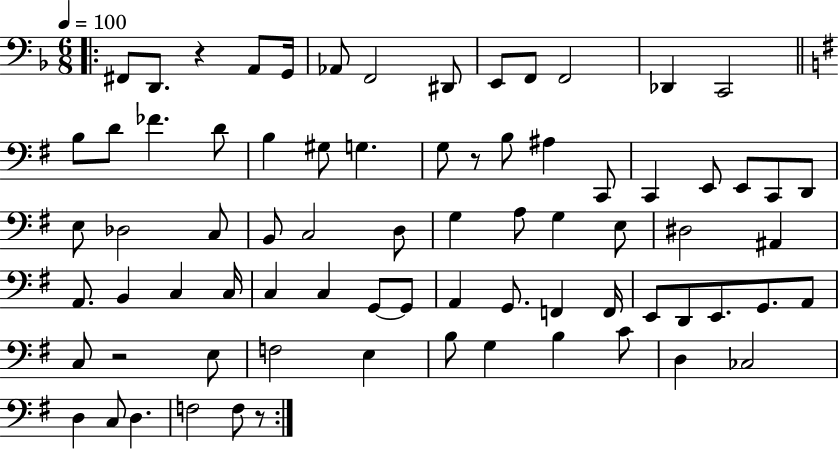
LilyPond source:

{
  \clef bass
  \numericTimeSignature
  \time 6/8
  \key f \major
  \tempo 4 = 100
  \repeat volta 2 { \bar ".|:" fis,8 d,8. r4 a,8 g,16 | aes,8 f,2 dis,8 | e,8 f,8 f,2 | des,4 c,2 | \break \bar "||" \break \key g \major b8 d'8 fes'4. d'8 | b4 gis8 g4. | g8 r8 b8 ais4 c,8 | c,4 e,8 e,8 c,8 d,8 | \break e8 des2 c8 | b,8 c2 d8 | g4 a8 g4 e8 | dis2 ais,4 | \break a,8. b,4 c4 c16 | c4 c4 g,8~ g,8 | a,4 g,8. f,4 f,16 | e,8 d,8 e,8. g,8. a,8 | \break c8 r2 e8 | f2 e4 | b8 g4 b4 c'8 | d4 ces2 | \break d4 c8 d4. | f2 f8 r8 | }
}